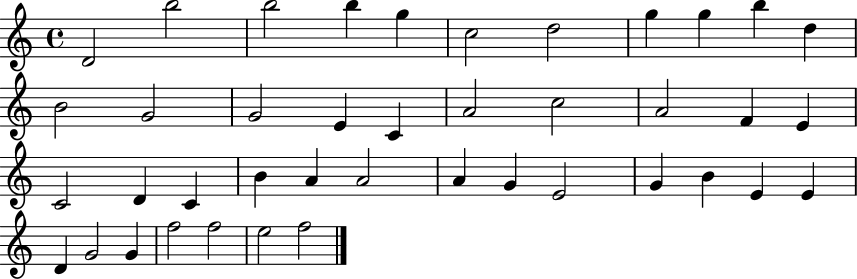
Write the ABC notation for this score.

X:1
T:
M:C
L:1/8
K:C
D4 b4 | b4 b2 g2 | c4 d4 | g2 g2 b2 d2 |
B4 G4 | G4 E2 C2 | A4 c4 | A4 F2 E2 |
C4 D2 C2 | B2 A2 A4 | A2 G2 E4 | G2 B2 E2 E2 |
D2 G4 G2 | f4 f4 | e4 f4 |]